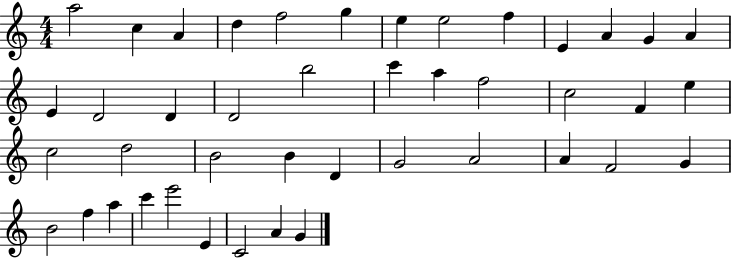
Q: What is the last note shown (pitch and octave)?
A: G4